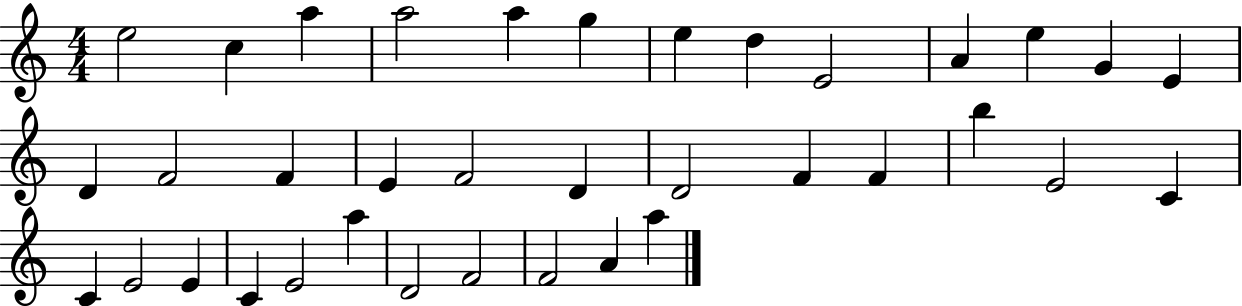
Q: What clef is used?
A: treble